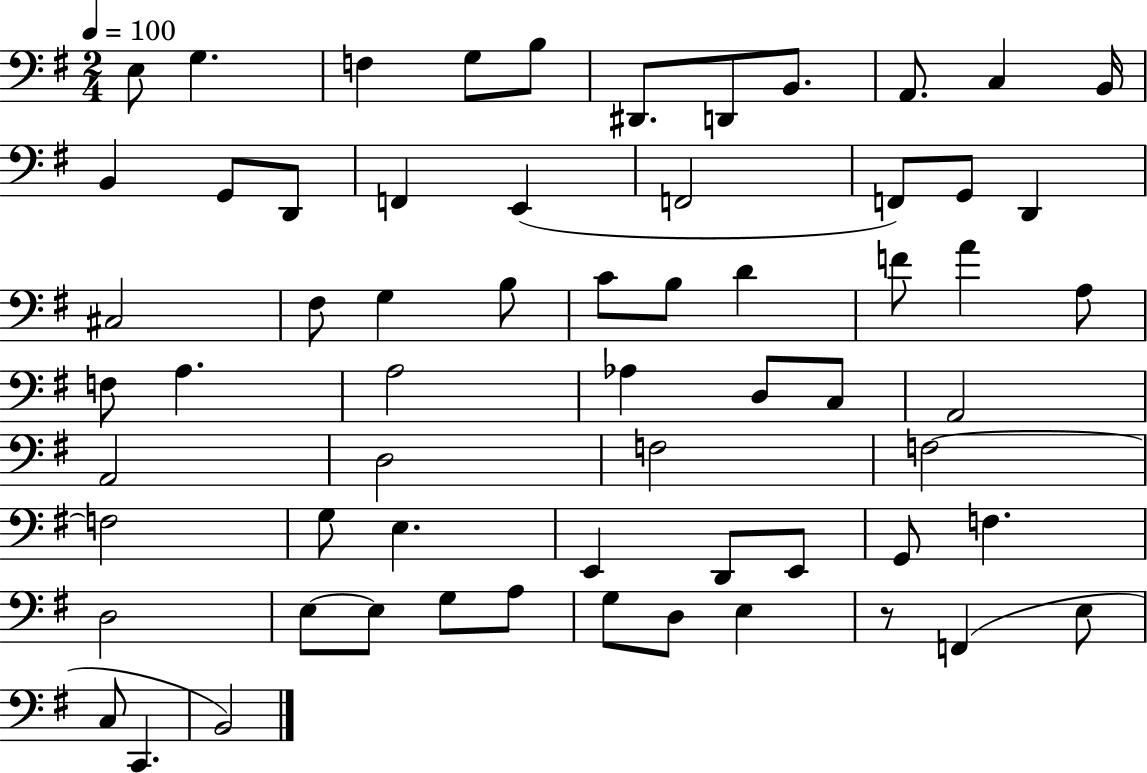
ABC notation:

X:1
T:
M:2/4
L:1/8
Q:1/4=100
K:G clef=bass
E, G,3 | =F,2 G, B, | ^D,,3/2 =D,, B,,3/2 | A,,3/2 C,2 B,,/2 |
B,,2 G,, D,, | =F,,2 (E,,2 | =F,,4 | =F,,) G,, D,,2 |
^C,4 | F, G,2 B, | C B, D2 | =F A2 A, |
=F, A,3 | A,4 | _A,2 D, C, | A,,4 |
A,,4 | D,4 | =F,4 | =F,4- |
=F,4 | G, E,3 | E,,2 D,, E,, | G,, =F,3 |
D,4 | E,- E, G, A, | G, D, E,2 | z (=F,,2 E, |
C, C,,3 | B,,4) |]